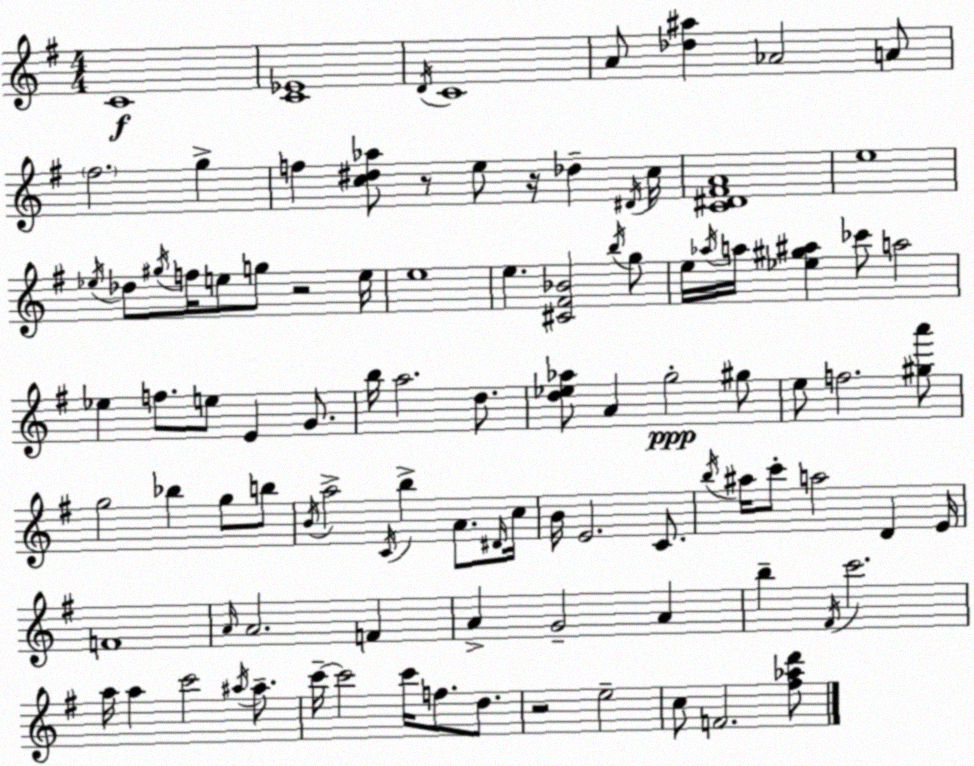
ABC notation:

X:1
T:
M:4/4
L:1/8
K:G
!f!C8 | [C_E]8 | {/D/2} C8 | A [_d^a]2 _A4 =A |
f6 !accent!g2 | =f2 [c^d_a] z e z/2 !tenuto!_d2 {/^D/2} c/2 | [C^DFA]8 | e8 |
{/_e/2} _d {/^g/2} =f/2 =e =g z4 =e/2 | e8 | e3 [^CF_B]4 {/=b/2} g | e/2 {/_a/2} =a/2 [_e^g^a]2 _c' =a4 |
_e2 =f3/2 =e =E2 G3/2 | b/2 a6 d3/2 | [d_e_a] =A2 !ppp!.g4 ^g | e =f6 [^ga'] |
g4 _b2 g =b | {/B/2} !accent!a4 {/C/2} !accent!b2 A3/2 {^D/2} c/2 | B/2 E6 C3/2 | {/b/2} ^a/2 .c' =a4 D2 E/2 |
=F8 | {A/2} A6 =F2 | !accent!A2 !tenuto!G4 A2 | !tenuto!b2 {/F/2} c'6 |
a/2 a2 c'4 {/^a/2} !tenuto!^a3/2 | !tenuto!c'/2- c'4 c'/2 =f3/2 d3/2 | z4 !tenuto!e4 | c =F6 [^f_ad'] |]